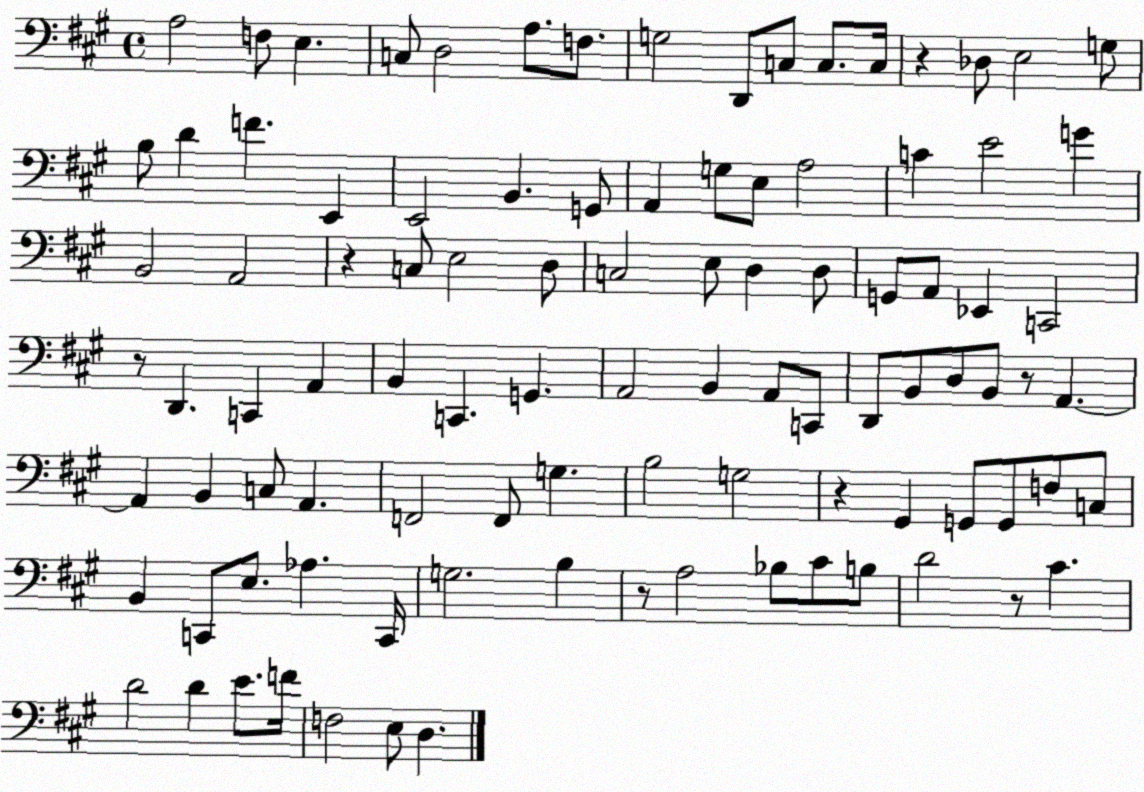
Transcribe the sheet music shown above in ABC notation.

X:1
T:
M:C
L:1/8
K:A clef=bass
A,4 =F, E,3 | =C, D,4 A,3/2 =F,3/2 | =G,4 D,, =C, =C,3/2 =C,/2 | z2 _D, E,4 =G, |
B, D2 =F3 E,,2 | E,,4 B,,3 =G,, | A,,2 =G, E, A,4 | =C2 E4 =G2 |
B,,4 A,,4 | z2 =C, E,4 D, | =C,4 E, D,2 D, | =G,, A,, _E,,2 =C,,4 |
z D,,3 =C,,2 A,,2 | B,,2 =C,,3 =G,,3 | A,,4 B,,2 A,, =C,, | D,, B,, D, B,, z A,,3- |
A,,2 B,,2 =C, A,,3 | =F,,4 =F,, =G,3 | B,4 =G,4 | z2 G,,2 =G,, =G,, =F, =C, |
B,,2 =C,, E,3/2 _A,3 =C,,/2 | =G,6 B,2 | z A,4 _B, C =B, | D4 z C3 |
D4 D2 E3/2 =F/2 | =F,4 E, D,3 |]